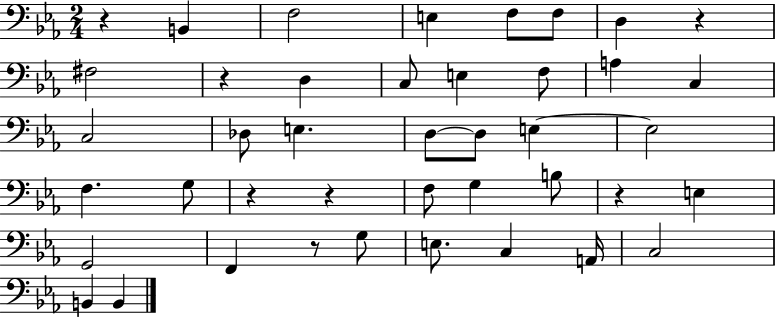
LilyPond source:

{
  \clef bass
  \numericTimeSignature
  \time 2/4
  \key ees \major
  r4 b,4 | f2 | e4 f8 f8 | d4 r4 | \break fis2 | r4 d4 | c8 e4 f8 | a4 c4 | \break c2 | des8 e4. | d8~ d8 e4~ | e2 | \break f4. g8 | r4 r4 | f8 g4 b8 | r4 e4 | \break g,2 | f,4 r8 g8 | e8. c4 a,16 | c2 | \break b,4 b,4 | \bar "|."
}